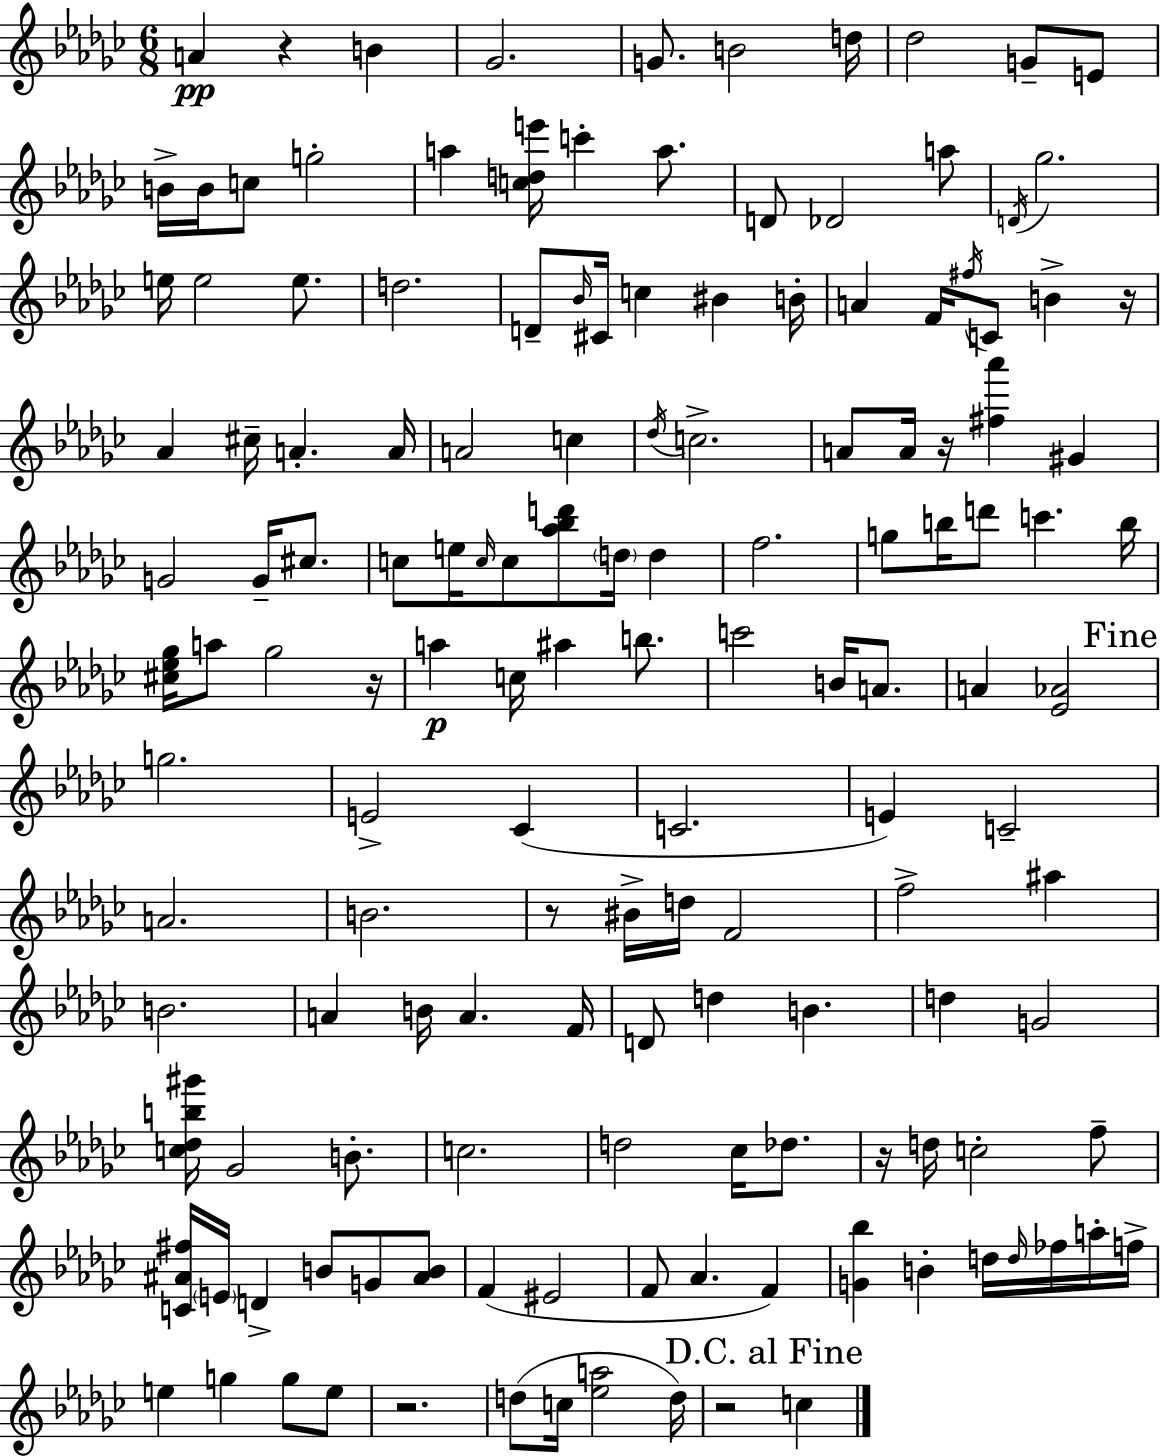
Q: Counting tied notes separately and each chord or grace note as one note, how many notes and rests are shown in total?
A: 145